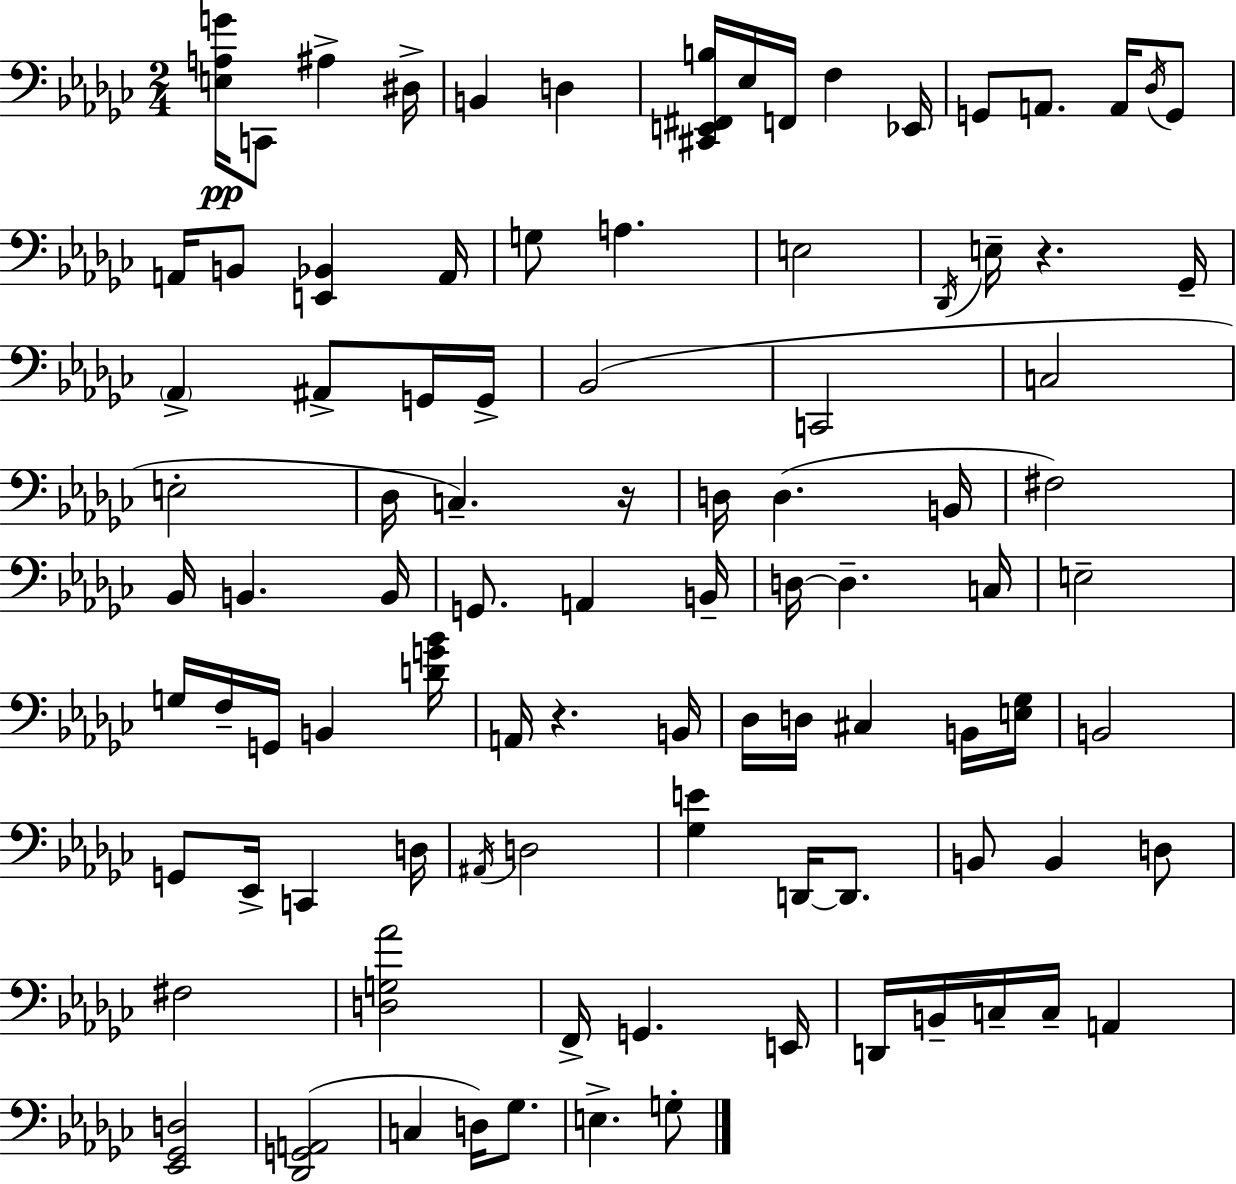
[E3,A3,G4]/s C2/e A#3/q D#3/s B2/q D3/q [C#2,E2,F#2,B3]/s Eb3/s F2/s F3/q Eb2/s G2/e A2/e. A2/s {Db3/s} G2/e A2/s B2/e [E2,Bb2]/q A2/s G3/e A3/q. E3/h {Db2/s} E3/s R/q. Gb2/s Ab2/q A#2/e G2/s G2/s Bb2/h C2/h C3/h E3/h Db3/s C3/q. R/s D3/s D3/q. B2/s F#3/h Bb2/s B2/q. B2/s G2/e. A2/q B2/s D3/s D3/q. C3/s E3/h G3/s F3/s G2/s B2/q [D4,G4,Bb4]/s A2/s R/q. B2/s Db3/s D3/s C#3/q B2/s [E3,Gb3]/s B2/h G2/e Eb2/s C2/q D3/s {A#2/s} D3/h [Gb3,E4]/q D2/s D2/e. B2/e B2/q D3/e F#3/h [D3,G3,Ab4]/h F2/s G2/q. E2/s D2/s B2/s C3/s C3/s A2/q [Eb2,Gb2,D3]/h [Db2,G2,A2]/h C3/q D3/s Gb3/e. E3/q. G3/e